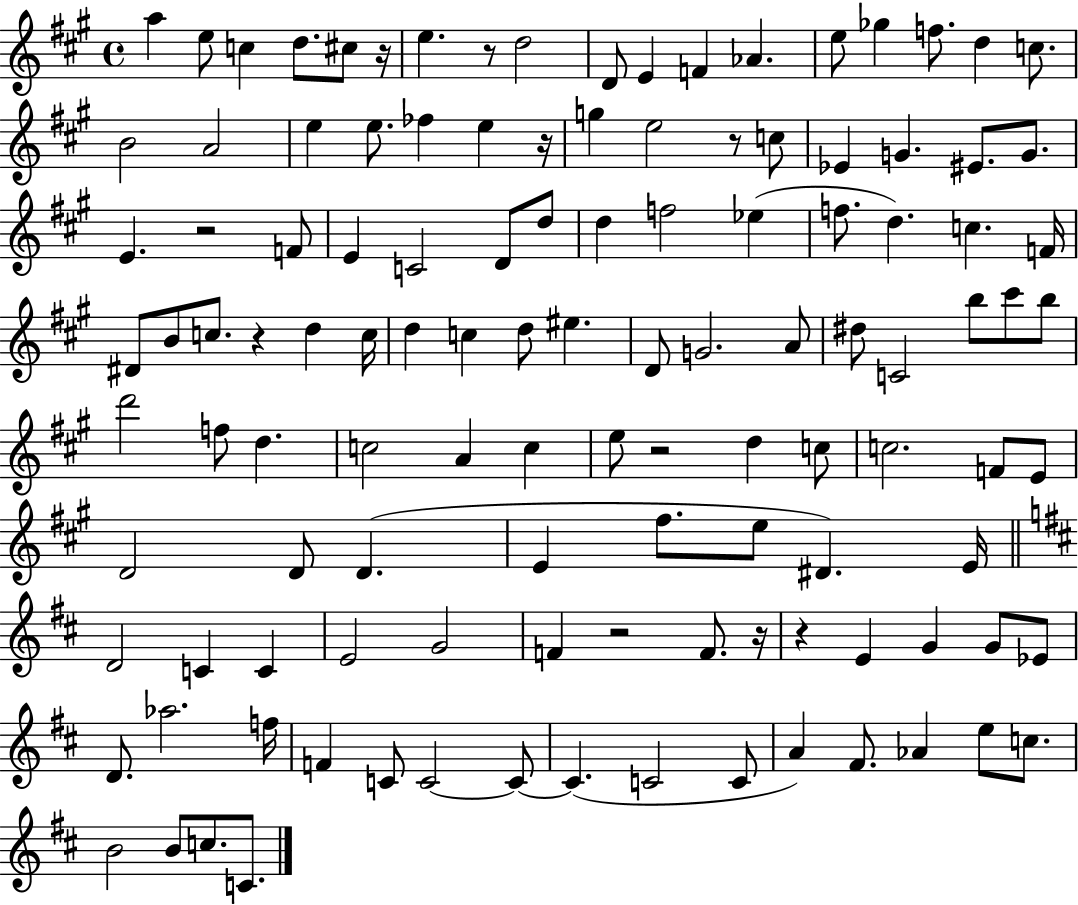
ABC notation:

X:1
T:
M:C
L:1/8
K:A
a2 e =c2 d3/2 ^c z/2 | e3 z d4 | D E2 =F2 _A3 | e _g2 =f3/2 d2 =c3/2 |
B4 A4 | e2 e3/2 _f2 e2 z/2 | =g2 e4 z =c | _E2 =G3 ^E3/2 =G3/2 |
E3 z4 =F | E2 =C4 D d | d2 =f4 (_e2 | =f3/2 d3) =c3 =F/2 |
^D B =c3/2 z2 =d2 =c/2 | d2 =c2 d ^e3 | D =G6 A | ^d =C4 b ^c' b |
d'4 =f d3 | =c4 A2 =c2 | e z4 d2 =c | =c6 =F E |
D4 D (D3 | E2 f3/2 e ^D3) E/2 ||
K:D
D4 =C2 =C2 | E4 G4 | =F2 z4 =F3/2 z/2 | z2 E2 G2 G _E |
D3/2 _a6 =f/2 | =F2 =C =C4- =C- | (=C3 =C4 =C | A2) F3/2 _A2 e =c3/2 |
B4 B =c3/2 =C3/2 |]